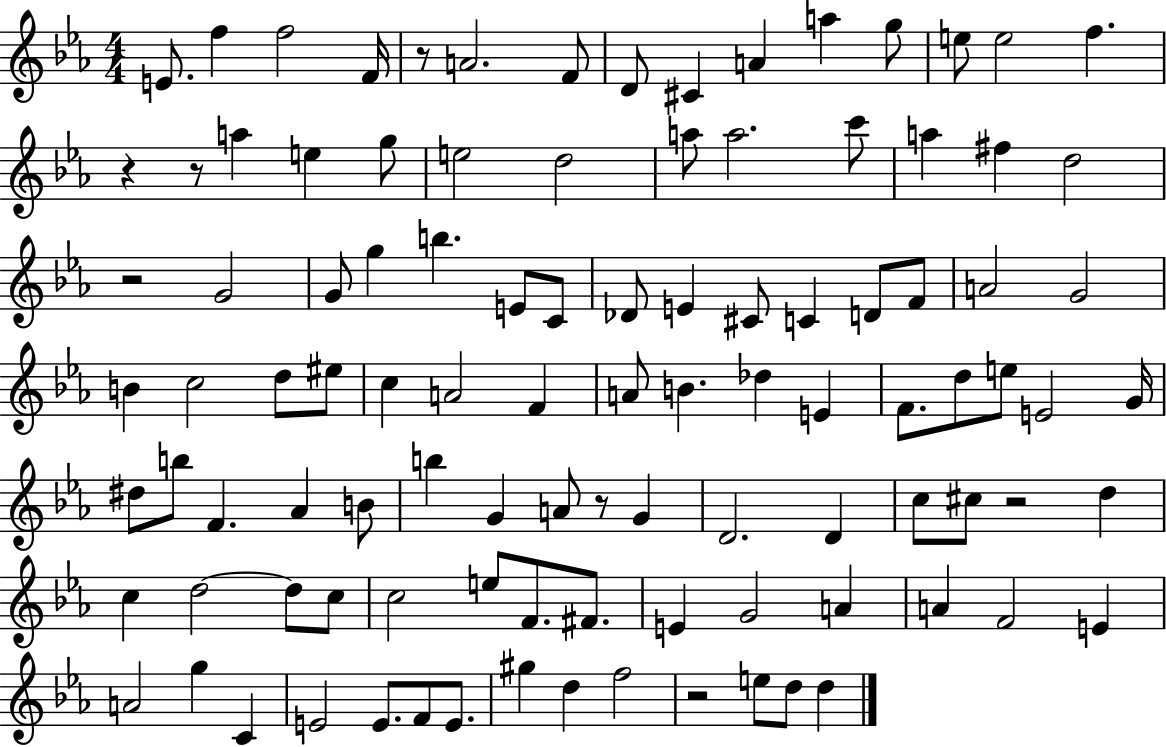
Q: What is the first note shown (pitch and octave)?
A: E4